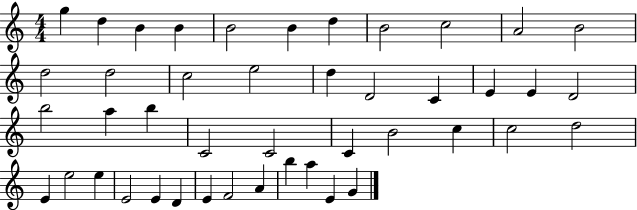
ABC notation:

X:1
T:
M:4/4
L:1/8
K:C
g2 d2 B2 B2 | B4 B2 d2 | B4 c4 | A4 B4 |
d4 d4 | c4 e4 | d2 D4 C2 | E2 E2 D4 |
b4 a2 b2 | C4 C4 | C2 B4 c2 | c4 d4 |
E2 e4 e2 | E4 E2 D2 | E2 F4 A2 | b2 a2 E2 G2 |]